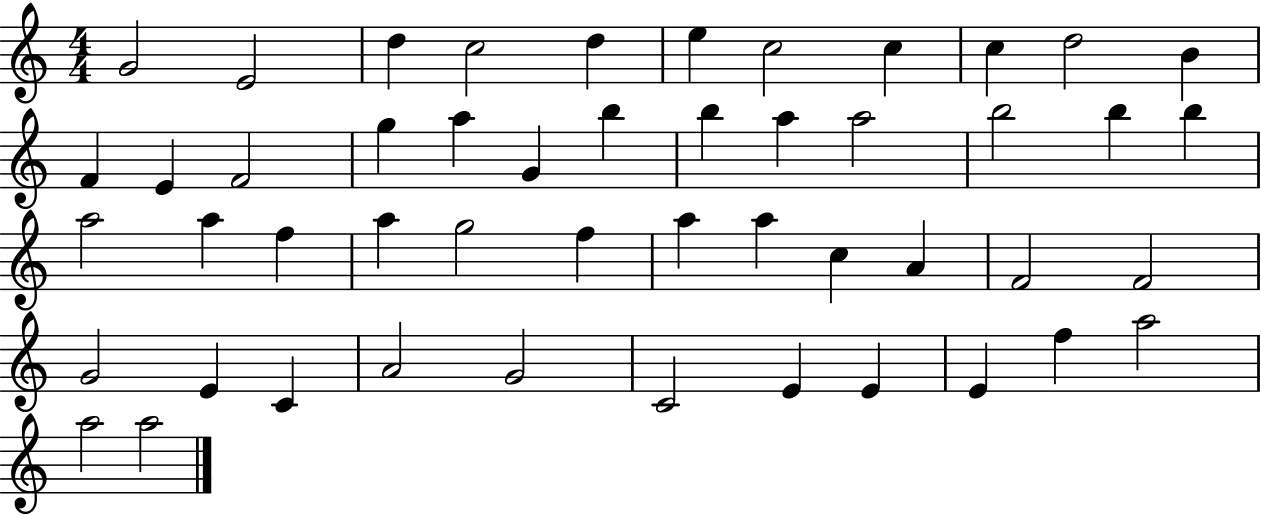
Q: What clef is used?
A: treble